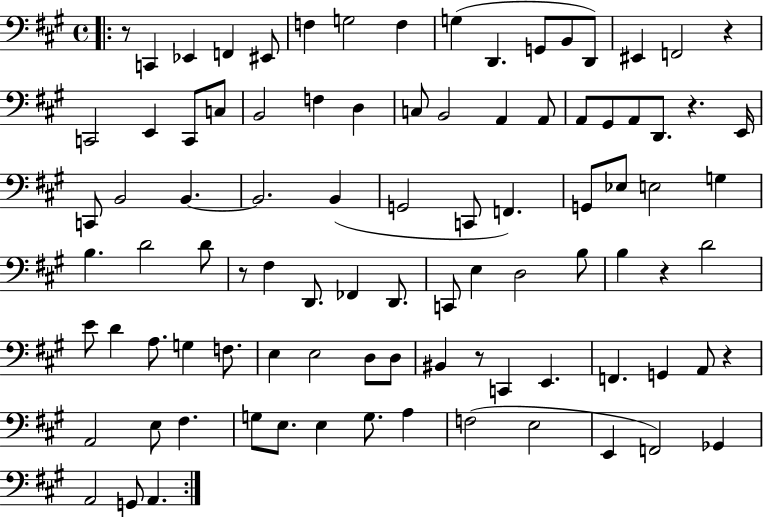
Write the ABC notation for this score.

X:1
T:
M:C
L:1/8
K:A clef=bass
|: z =C,,2 _E,,2 =F,,2 ^E,, | =F,2 =G,4 =F,2 | (=G,2 D,,3 =G,, B,, D,,) | ^E,,2 =F,,4 z2 |
=C,,4 E,,2 =C,, =C, | B,,4 =F,2 D,2 | =C, B,,4 A,,2 A,, | A,, G,, A,, D,,3/2 z3 E,,/2 |
=C,, B,,4 B,,3- | B,,6 (B,,2 | =G,,4 =C,, =F,,3) | =G,, _E, =E,4 =G,2 |
B,3 D4 D | z F,2 D,,3/2 _F,,2 D,,3/2 | =C,, E,2 D,4 B, | B,2 z2 D4 |
E D2 A,3/2 =G,2 =F,3/2 | E,2 E,4 D, D, | ^B,,2 z =C,,2 E,,3 | =F,,3 =G,,2 A,, z2 |
A,,4 E, F,3 | =G, E,3/2 E,2 =G,3/2 A,2 | (=F,4 E,4 | E,,2 =F,,4) _G,,2 |
A,,4 =G,, A,,3 :|